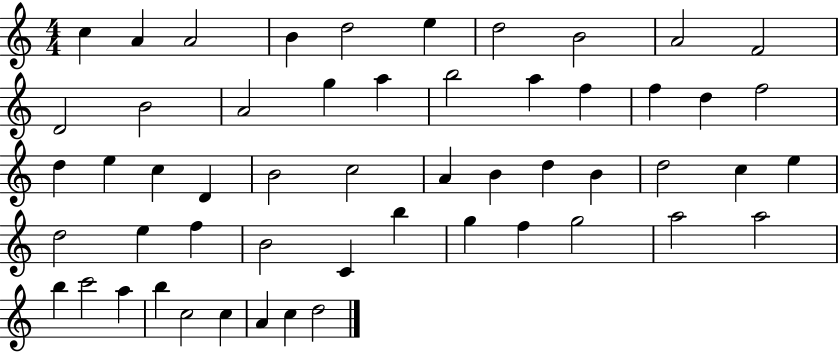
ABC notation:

X:1
T:
M:4/4
L:1/8
K:C
c2 A2 A4 | B2 d4 e2 | d4 B4 | A4 F4 |
D4 B4 | A4 g2 a2 | b4 a2 f2 | f2 d2 f4 |
d2 e2 c2 D2 | B4 c4 | A2 B2 d2 B2 | d4 c2 e2 |
d4 e2 f2 | B4 C2 b2 | g2 f2 g4 | a4 a4 |
b2 c'4 a2 | b2 c4 c2 | A2 c2 d4 |]